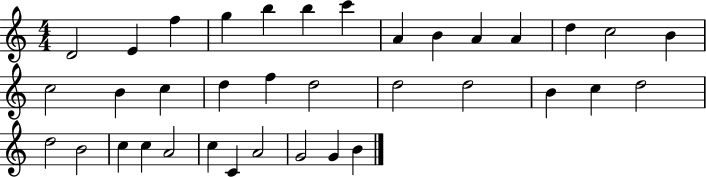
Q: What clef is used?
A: treble